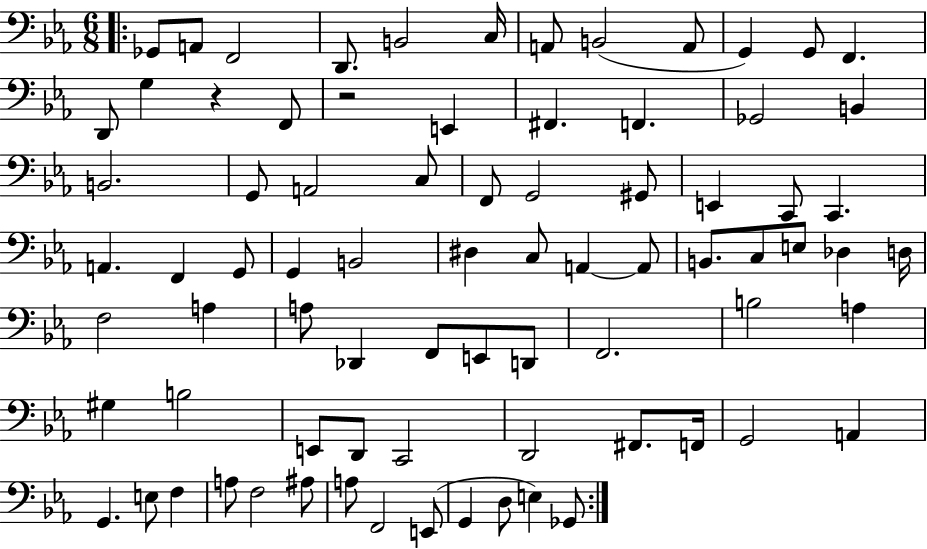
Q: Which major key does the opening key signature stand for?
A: Eb major